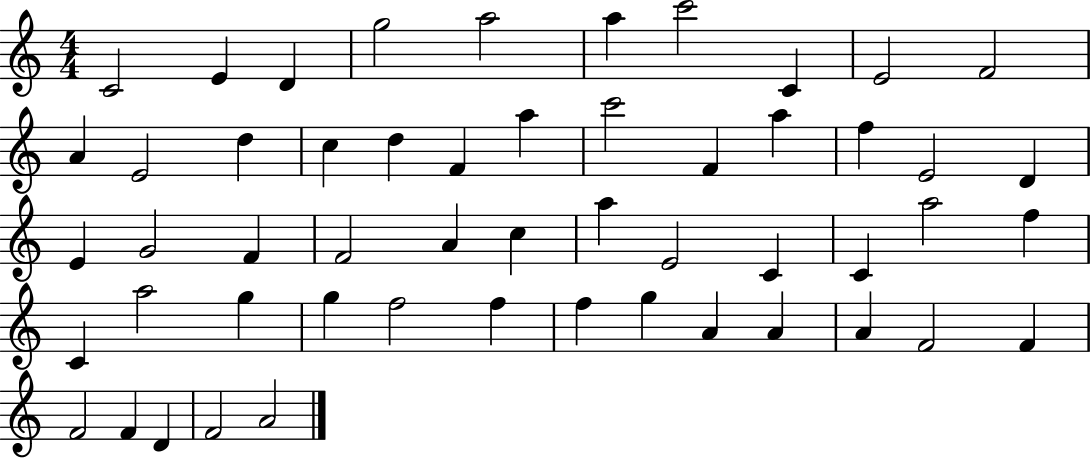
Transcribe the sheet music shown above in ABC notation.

X:1
T:
M:4/4
L:1/8
K:C
C4 E2 D2 | g4 a4 | a2 c'4 C2 | E4 F4 |
A2 E4 d2 | c2 d2 F2 a2 | c'4 F2 a2 | f2 E4 D2 |
E2 G4 F2 | F4 A2 c2 | a2 E4 C2 | C2 a4 f2 |
C2 a4 g2 | g2 f4 f2 | f2 g2 A2 A2 | A2 F4 F2 |
F4 F2 D2 | F4 A4 |]